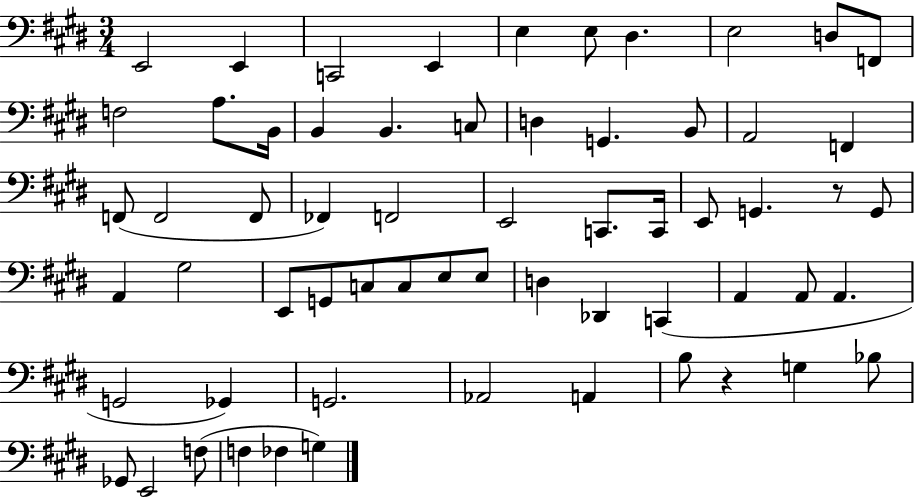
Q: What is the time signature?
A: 3/4